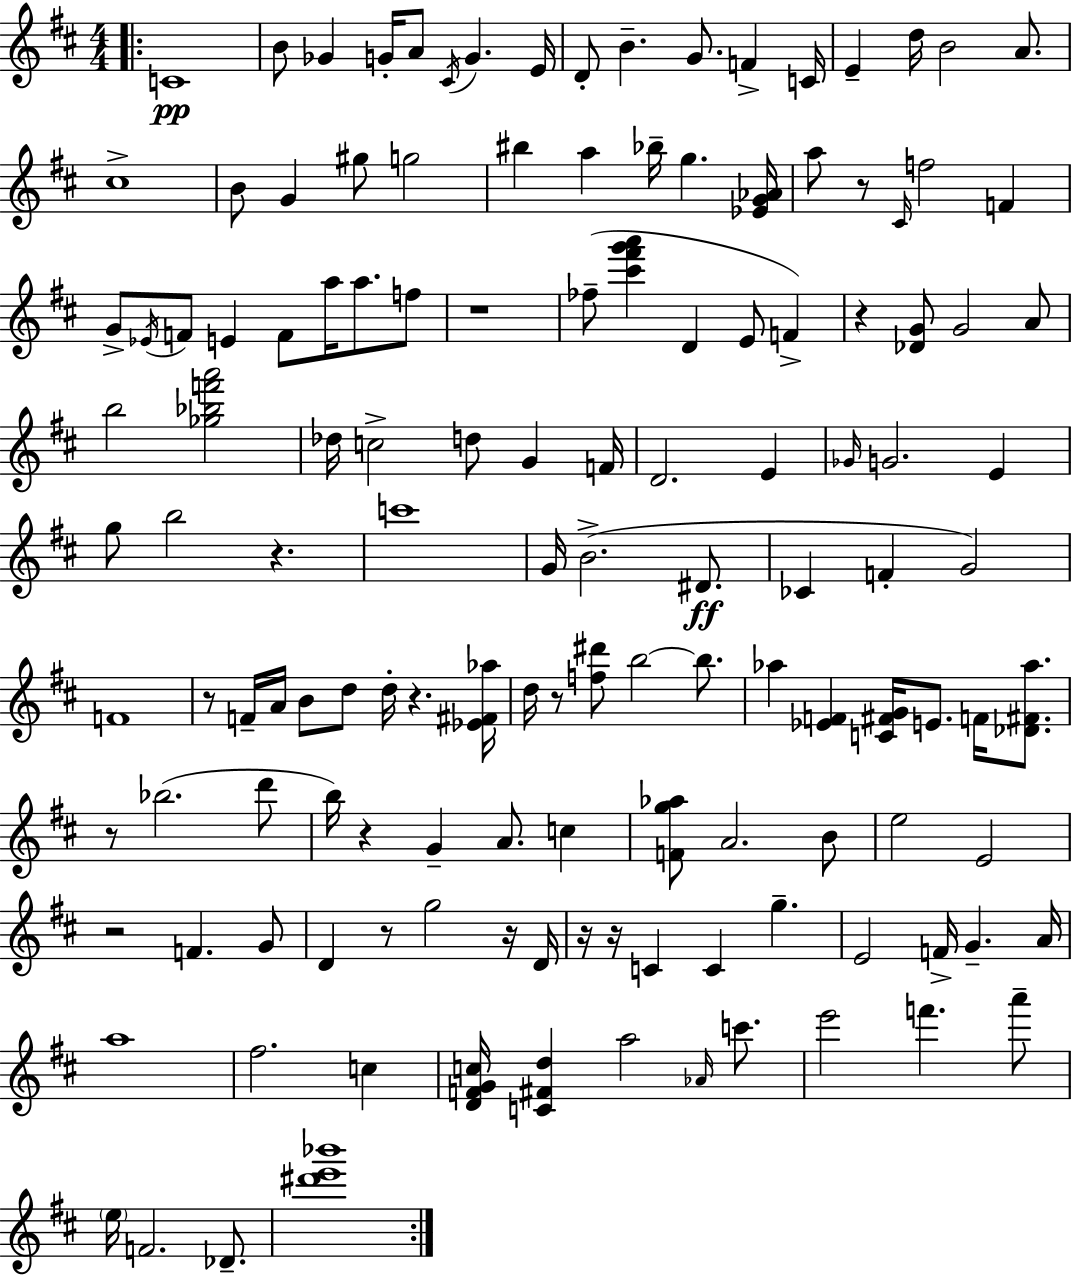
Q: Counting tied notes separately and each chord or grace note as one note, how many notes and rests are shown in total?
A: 137